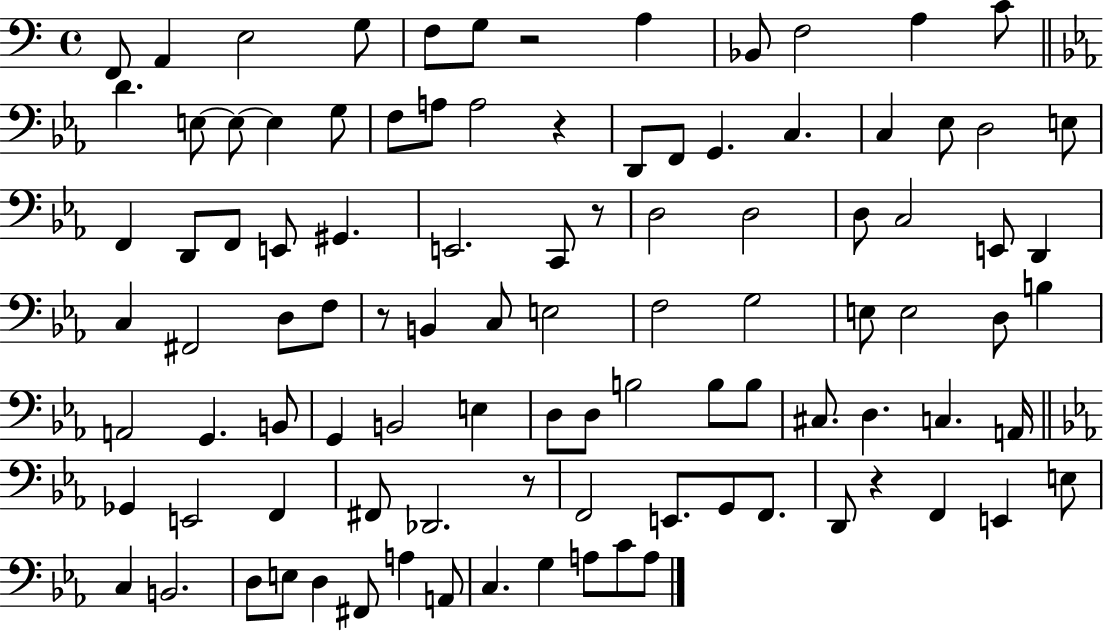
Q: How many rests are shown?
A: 6